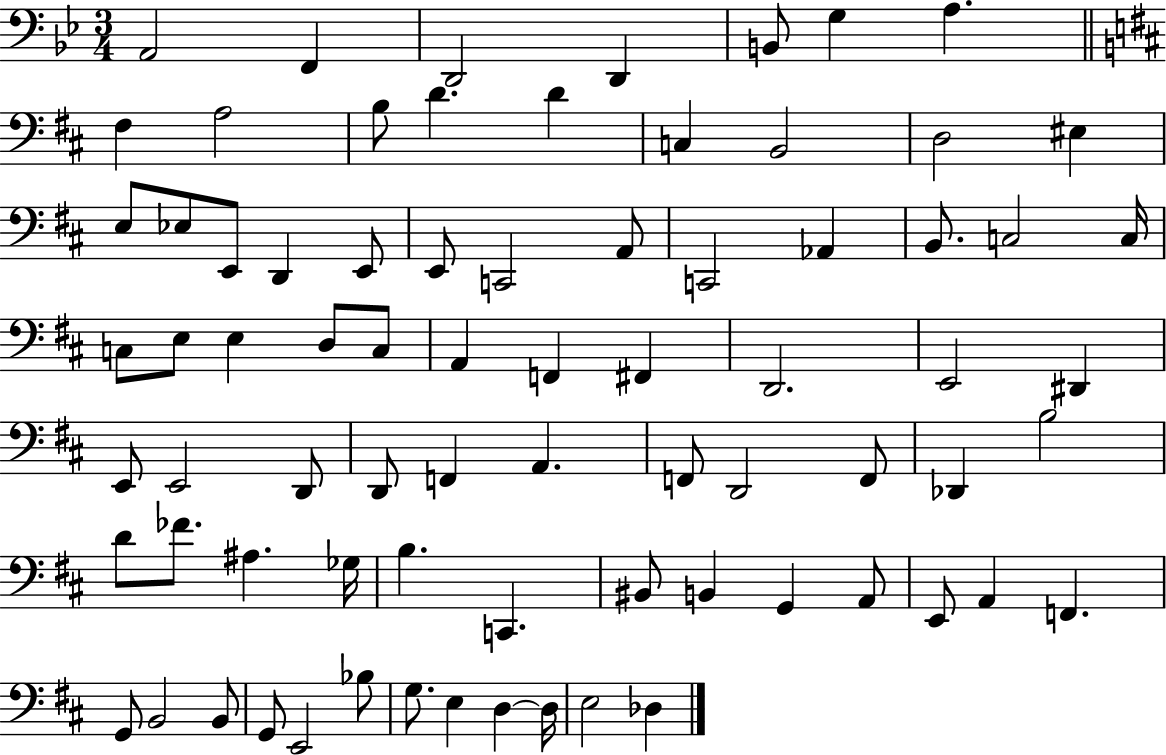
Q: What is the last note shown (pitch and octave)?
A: Db3